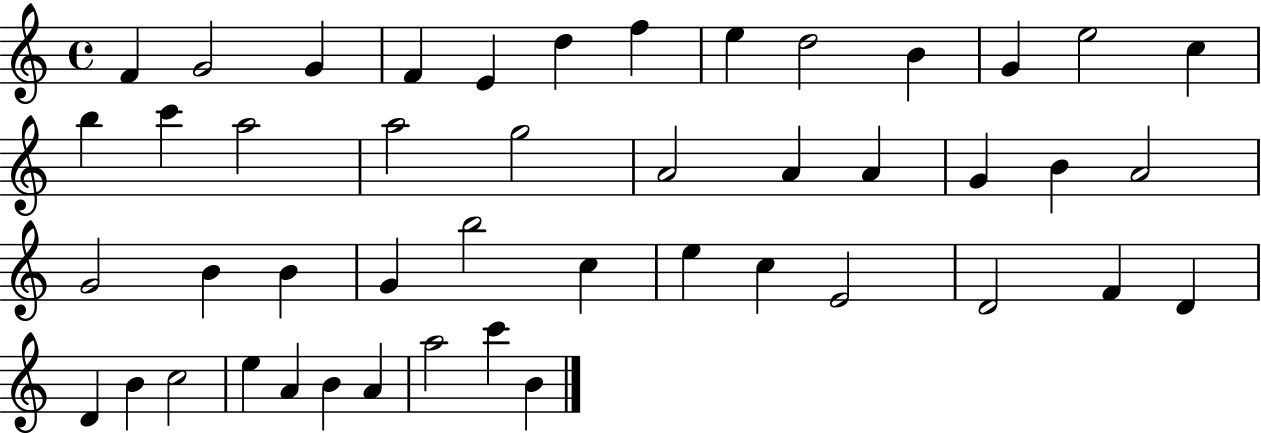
{
  \clef treble
  \time 4/4
  \defaultTimeSignature
  \key c \major
  f'4 g'2 g'4 | f'4 e'4 d''4 f''4 | e''4 d''2 b'4 | g'4 e''2 c''4 | \break b''4 c'''4 a''2 | a''2 g''2 | a'2 a'4 a'4 | g'4 b'4 a'2 | \break g'2 b'4 b'4 | g'4 b''2 c''4 | e''4 c''4 e'2 | d'2 f'4 d'4 | \break d'4 b'4 c''2 | e''4 a'4 b'4 a'4 | a''2 c'''4 b'4 | \bar "|."
}